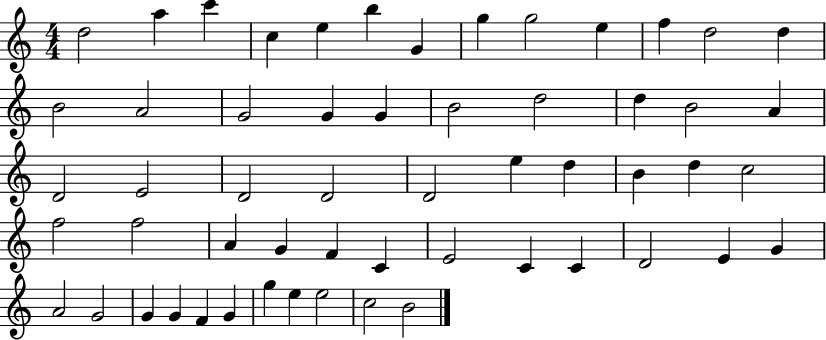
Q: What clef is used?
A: treble